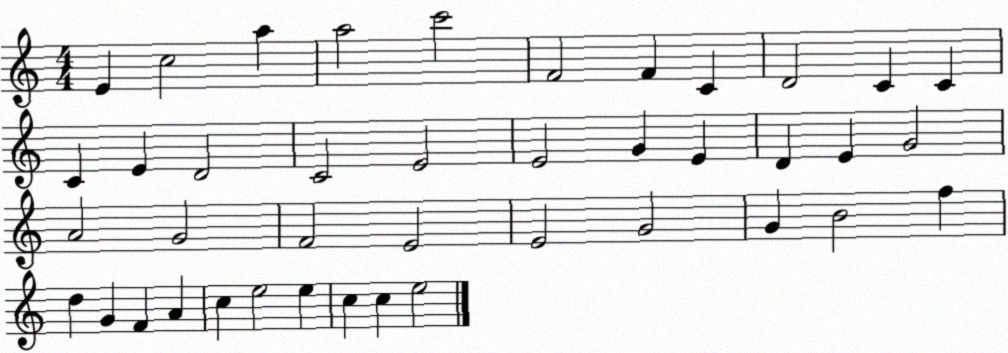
X:1
T:
M:4/4
L:1/8
K:C
E2 c4 a2 | a4 c'4 | F4 F2 C2 | D4 C2 C2 |
C2 E2 D4 | C4 E4 | E4 G2 E2 | D2 E2 G4 |
A4 G4 | F4 E4 | E4 G4 | G2 B4 f2 |
d2 G2 F2 A2 | c2 e4 e2 | c2 c2 e4 |]